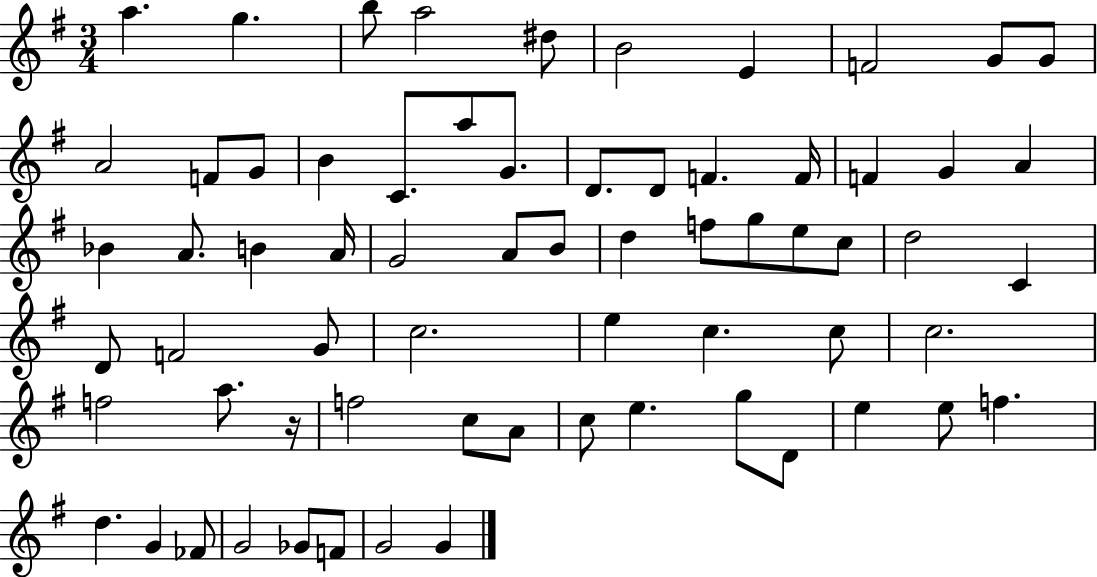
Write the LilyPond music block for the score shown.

{
  \clef treble
  \numericTimeSignature
  \time 3/4
  \key g \major
  a''4. g''4. | b''8 a''2 dis''8 | b'2 e'4 | f'2 g'8 g'8 | \break a'2 f'8 g'8 | b'4 c'8. a''8 g'8. | d'8. d'8 f'4. f'16 | f'4 g'4 a'4 | \break bes'4 a'8. b'4 a'16 | g'2 a'8 b'8 | d''4 f''8 g''8 e''8 c''8 | d''2 c'4 | \break d'8 f'2 g'8 | c''2. | e''4 c''4. c''8 | c''2. | \break f''2 a''8. r16 | f''2 c''8 a'8 | c''8 e''4. g''8 d'8 | e''4 e''8 f''4. | \break d''4. g'4 fes'8 | g'2 ges'8 f'8 | g'2 g'4 | \bar "|."
}